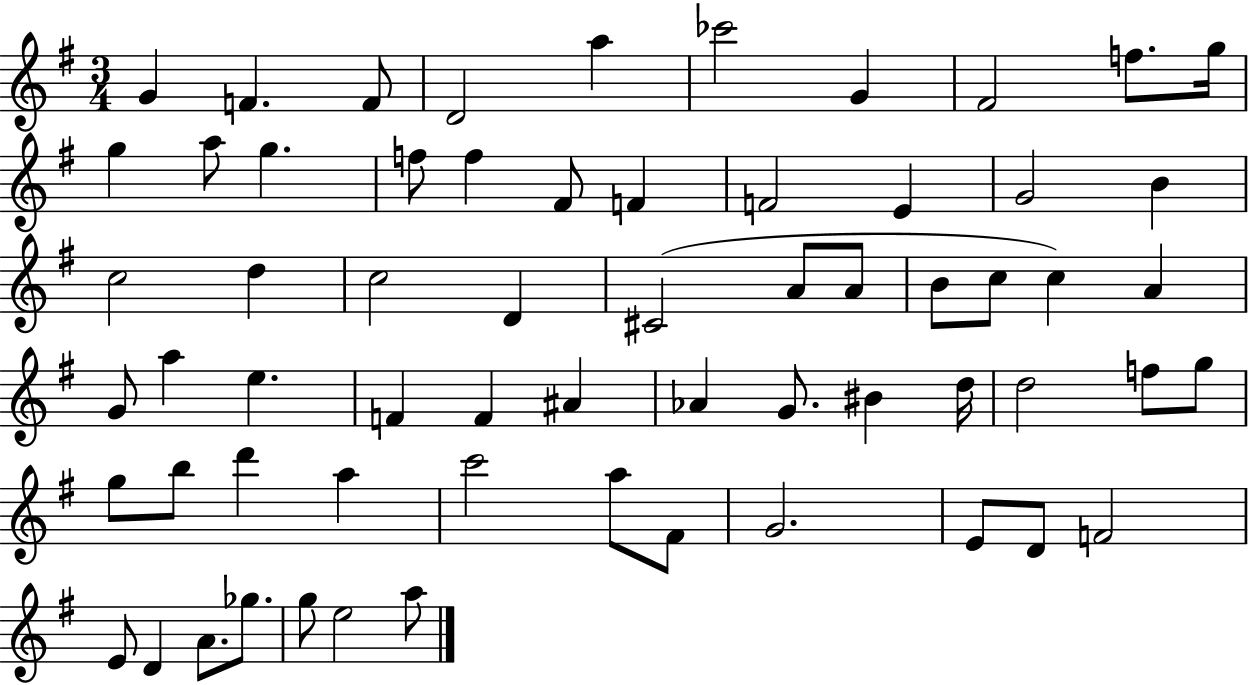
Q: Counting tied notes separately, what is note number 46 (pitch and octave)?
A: G5